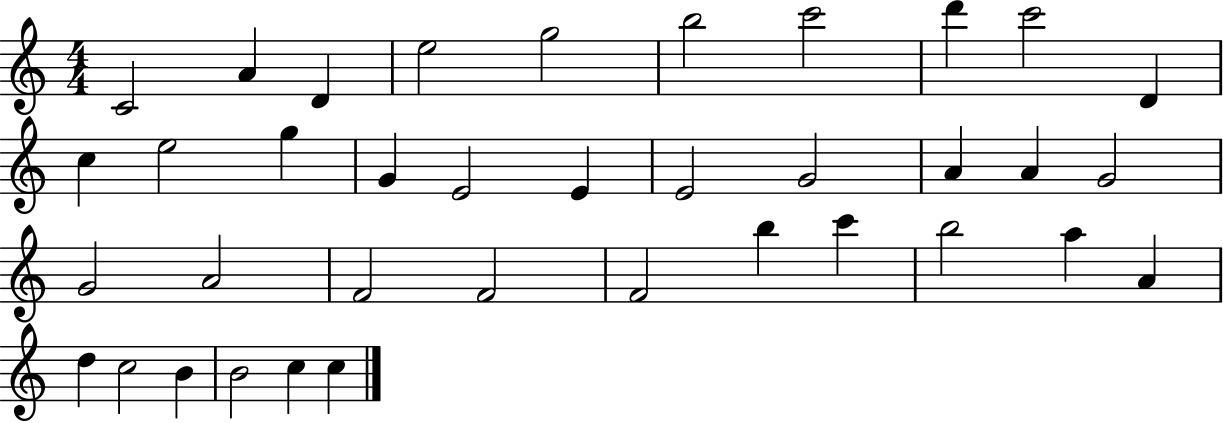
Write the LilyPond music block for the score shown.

{
  \clef treble
  \numericTimeSignature
  \time 4/4
  \key c \major
  c'2 a'4 d'4 | e''2 g''2 | b''2 c'''2 | d'''4 c'''2 d'4 | \break c''4 e''2 g''4 | g'4 e'2 e'4 | e'2 g'2 | a'4 a'4 g'2 | \break g'2 a'2 | f'2 f'2 | f'2 b''4 c'''4 | b''2 a''4 a'4 | \break d''4 c''2 b'4 | b'2 c''4 c''4 | \bar "|."
}